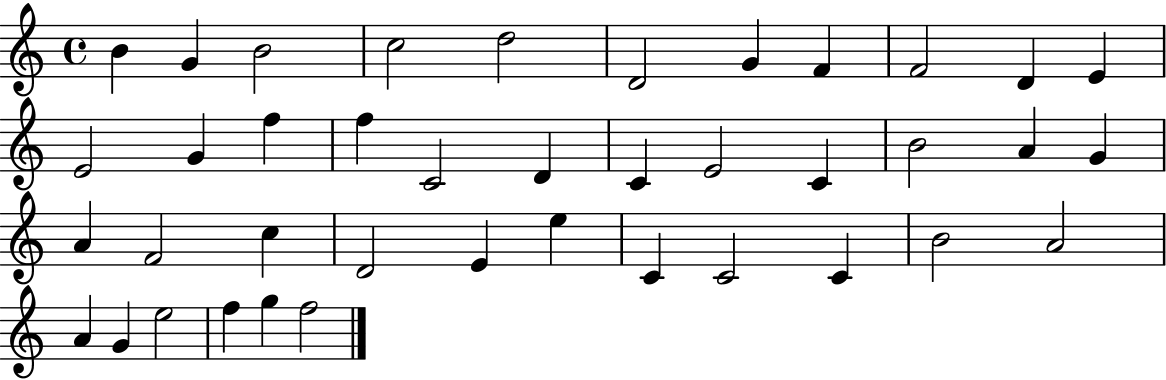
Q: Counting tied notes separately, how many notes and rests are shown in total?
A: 40